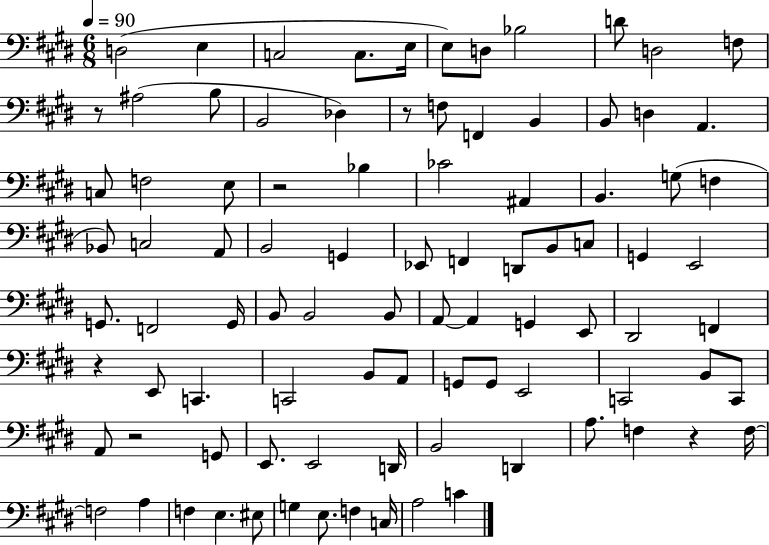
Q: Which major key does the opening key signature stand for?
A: E major